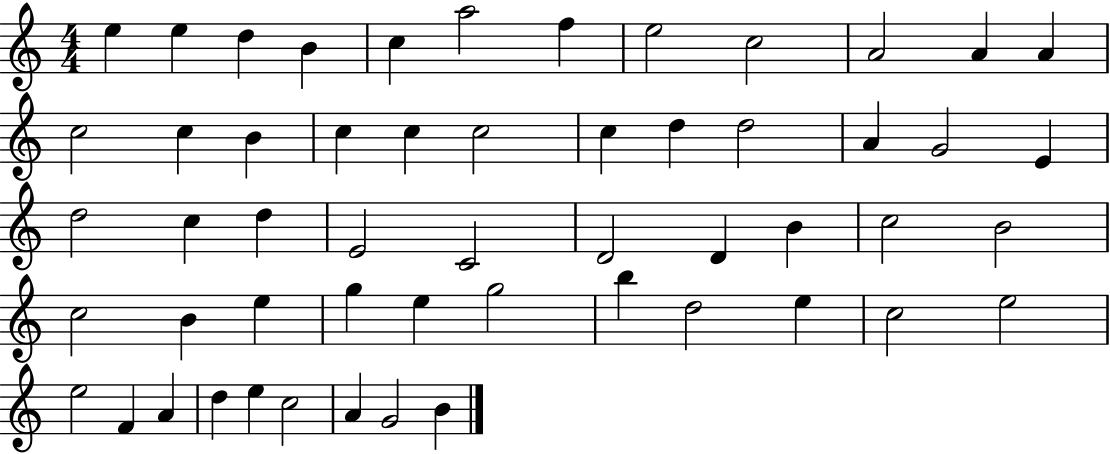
E5/q E5/q D5/q B4/q C5/q A5/h F5/q E5/h C5/h A4/h A4/q A4/q C5/h C5/q B4/q C5/q C5/q C5/h C5/q D5/q D5/h A4/q G4/h E4/q D5/h C5/q D5/q E4/h C4/h D4/h D4/q B4/q C5/h B4/h C5/h B4/q E5/q G5/q E5/q G5/h B5/q D5/h E5/q C5/h E5/h E5/h F4/q A4/q D5/q E5/q C5/h A4/q G4/h B4/q